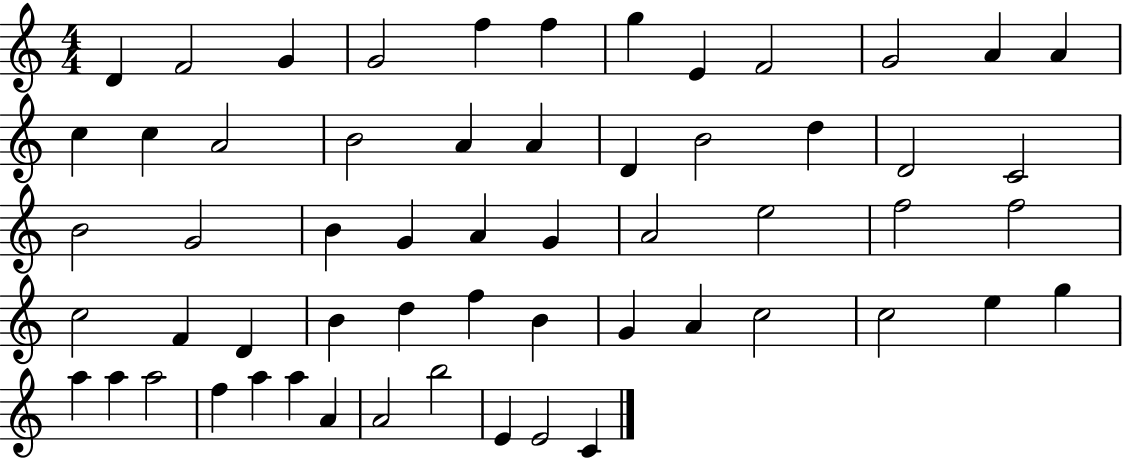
X:1
T:
M:4/4
L:1/8
K:C
D2 F4 G2 | G4 f2 f2 | g2 E2 F4 | G4 A2 A2 |
c2 c2 A4 | B4 A2 A2 | D2 B4 d2 | D4 C4 |
B4 G4 | B2 G2 A2 G2 | A4 e4 | f4 f4 |
c4 F2 D2 | B2 d2 f2 B2 | G2 A2 c4 | c4 e2 g2 |
a2 a2 a4 | f2 a2 a2 A2 | A4 b4 | E2 E4 C2 |]